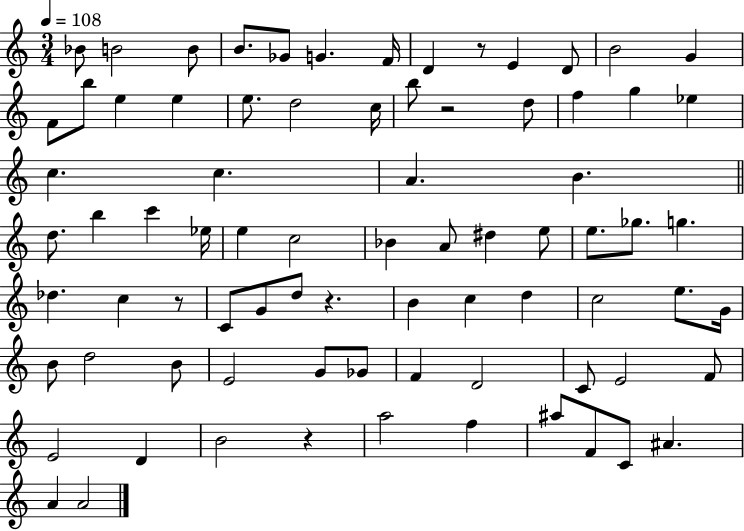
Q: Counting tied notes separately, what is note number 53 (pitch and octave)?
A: B4